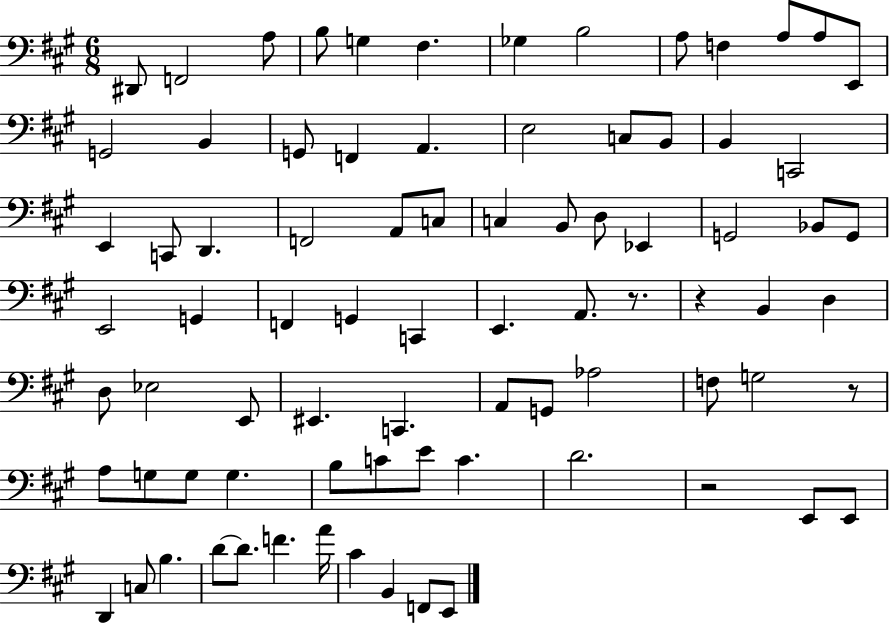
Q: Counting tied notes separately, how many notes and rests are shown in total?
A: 81